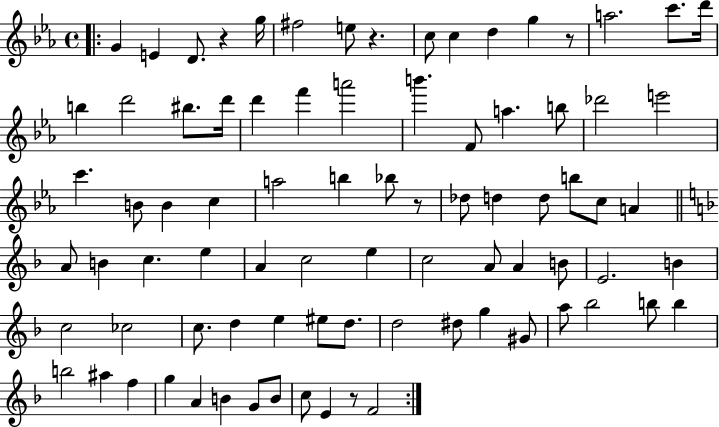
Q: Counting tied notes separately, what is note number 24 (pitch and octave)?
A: B5